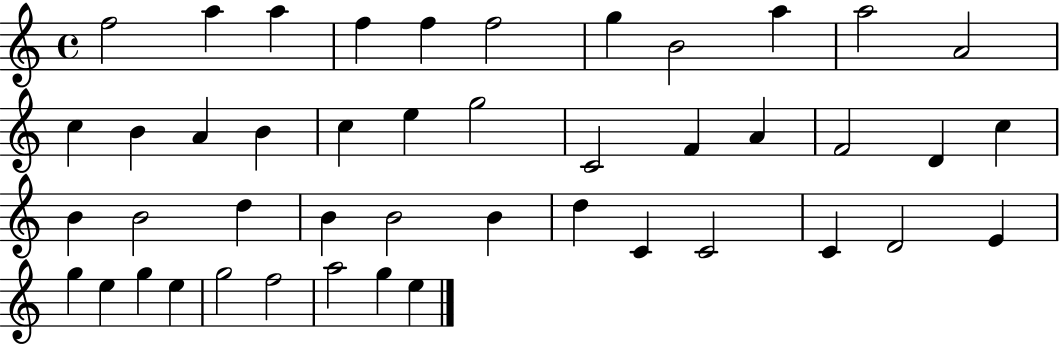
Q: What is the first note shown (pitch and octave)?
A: F5